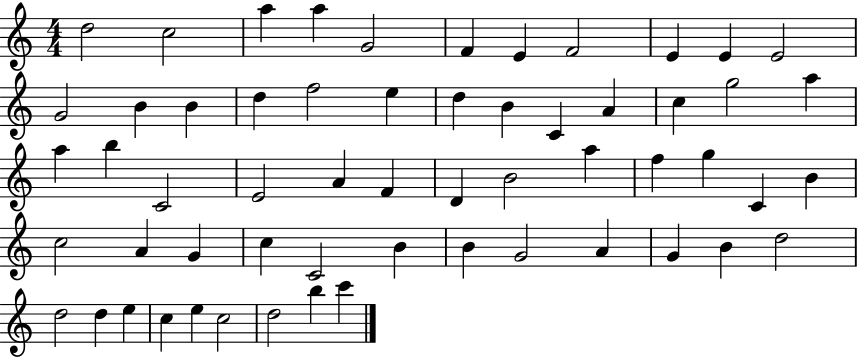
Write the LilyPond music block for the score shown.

{
  \clef treble
  \numericTimeSignature
  \time 4/4
  \key c \major
  d''2 c''2 | a''4 a''4 g'2 | f'4 e'4 f'2 | e'4 e'4 e'2 | \break g'2 b'4 b'4 | d''4 f''2 e''4 | d''4 b'4 c'4 a'4 | c''4 g''2 a''4 | \break a''4 b''4 c'2 | e'2 a'4 f'4 | d'4 b'2 a''4 | f''4 g''4 c'4 b'4 | \break c''2 a'4 g'4 | c''4 c'2 b'4 | b'4 g'2 a'4 | g'4 b'4 d''2 | \break d''2 d''4 e''4 | c''4 e''4 c''2 | d''2 b''4 c'''4 | \bar "|."
}